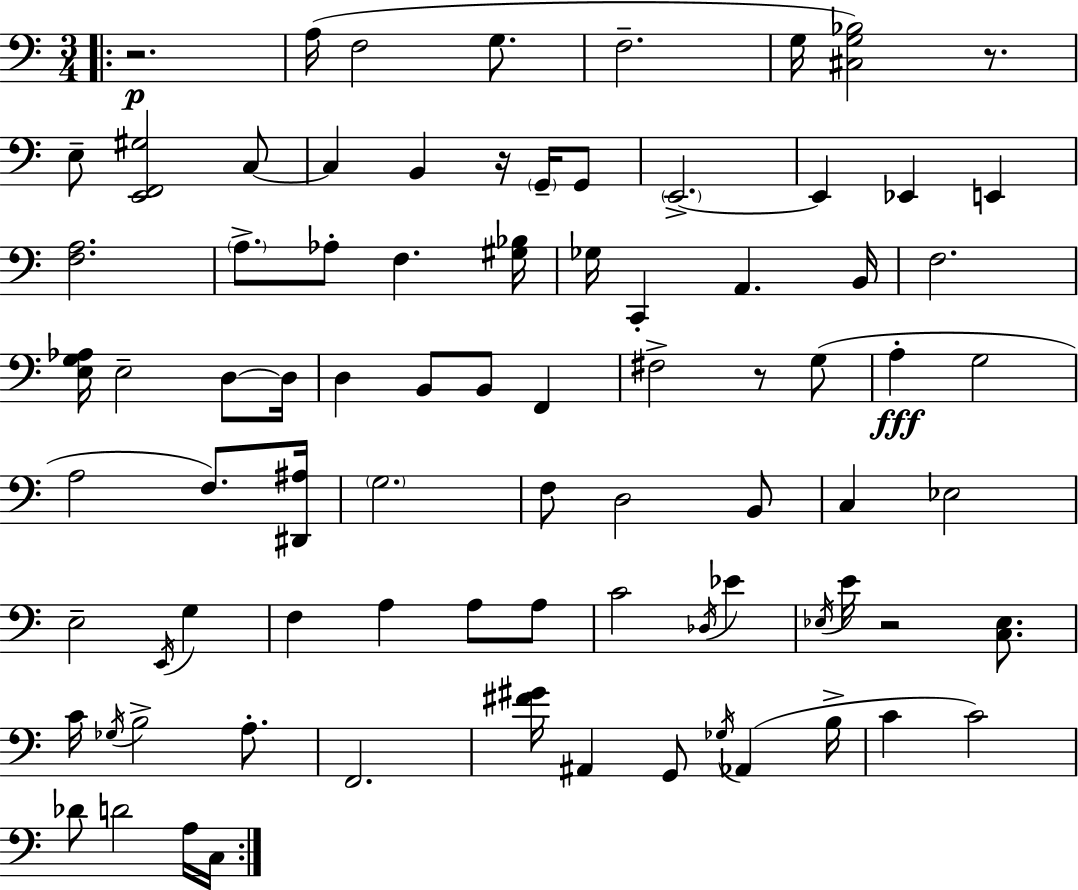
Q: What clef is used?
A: bass